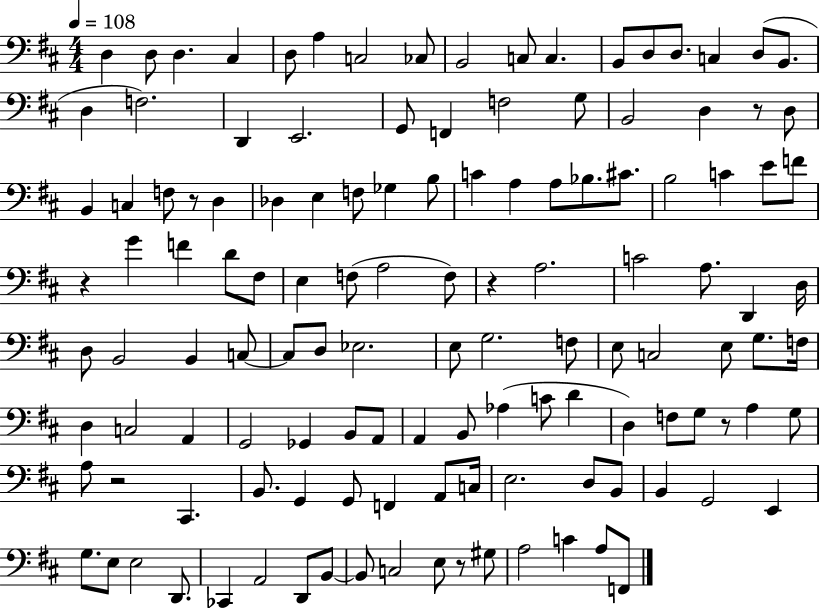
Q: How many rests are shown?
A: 7